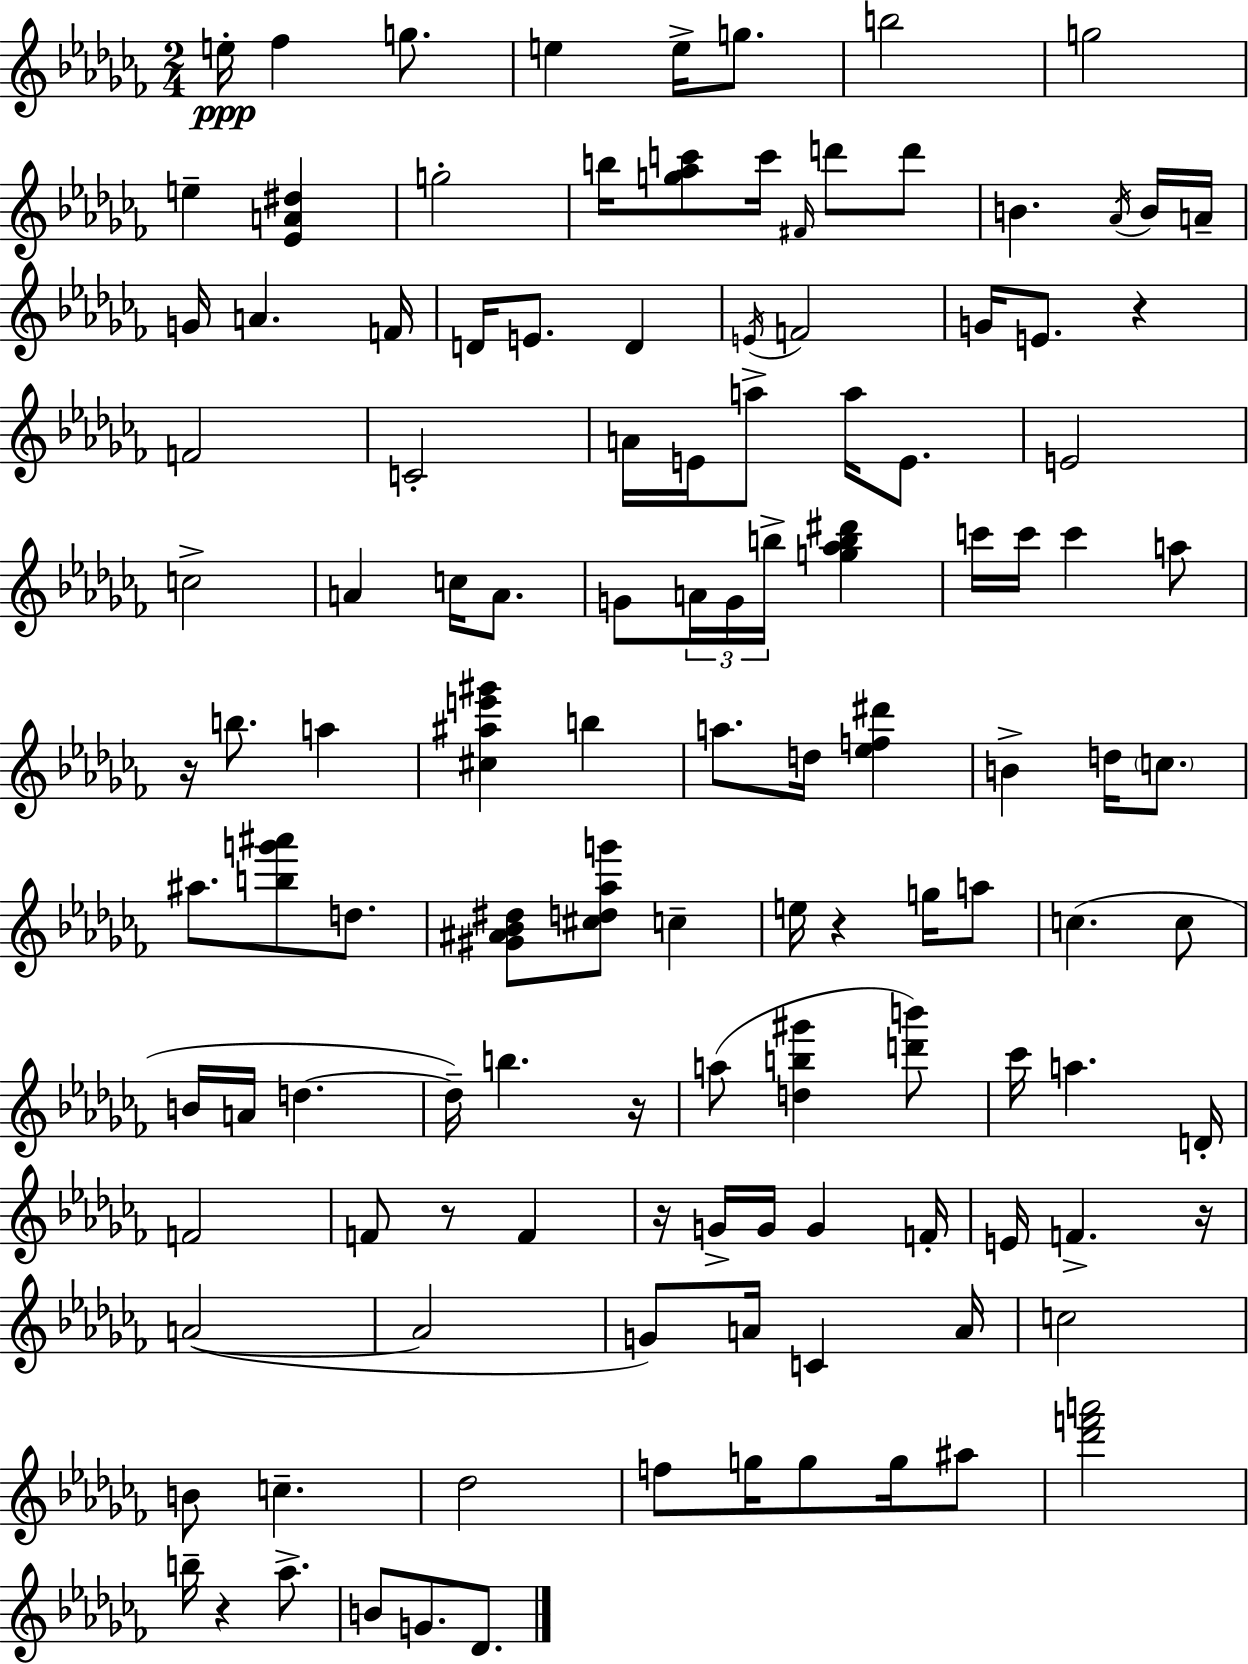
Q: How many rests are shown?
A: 8